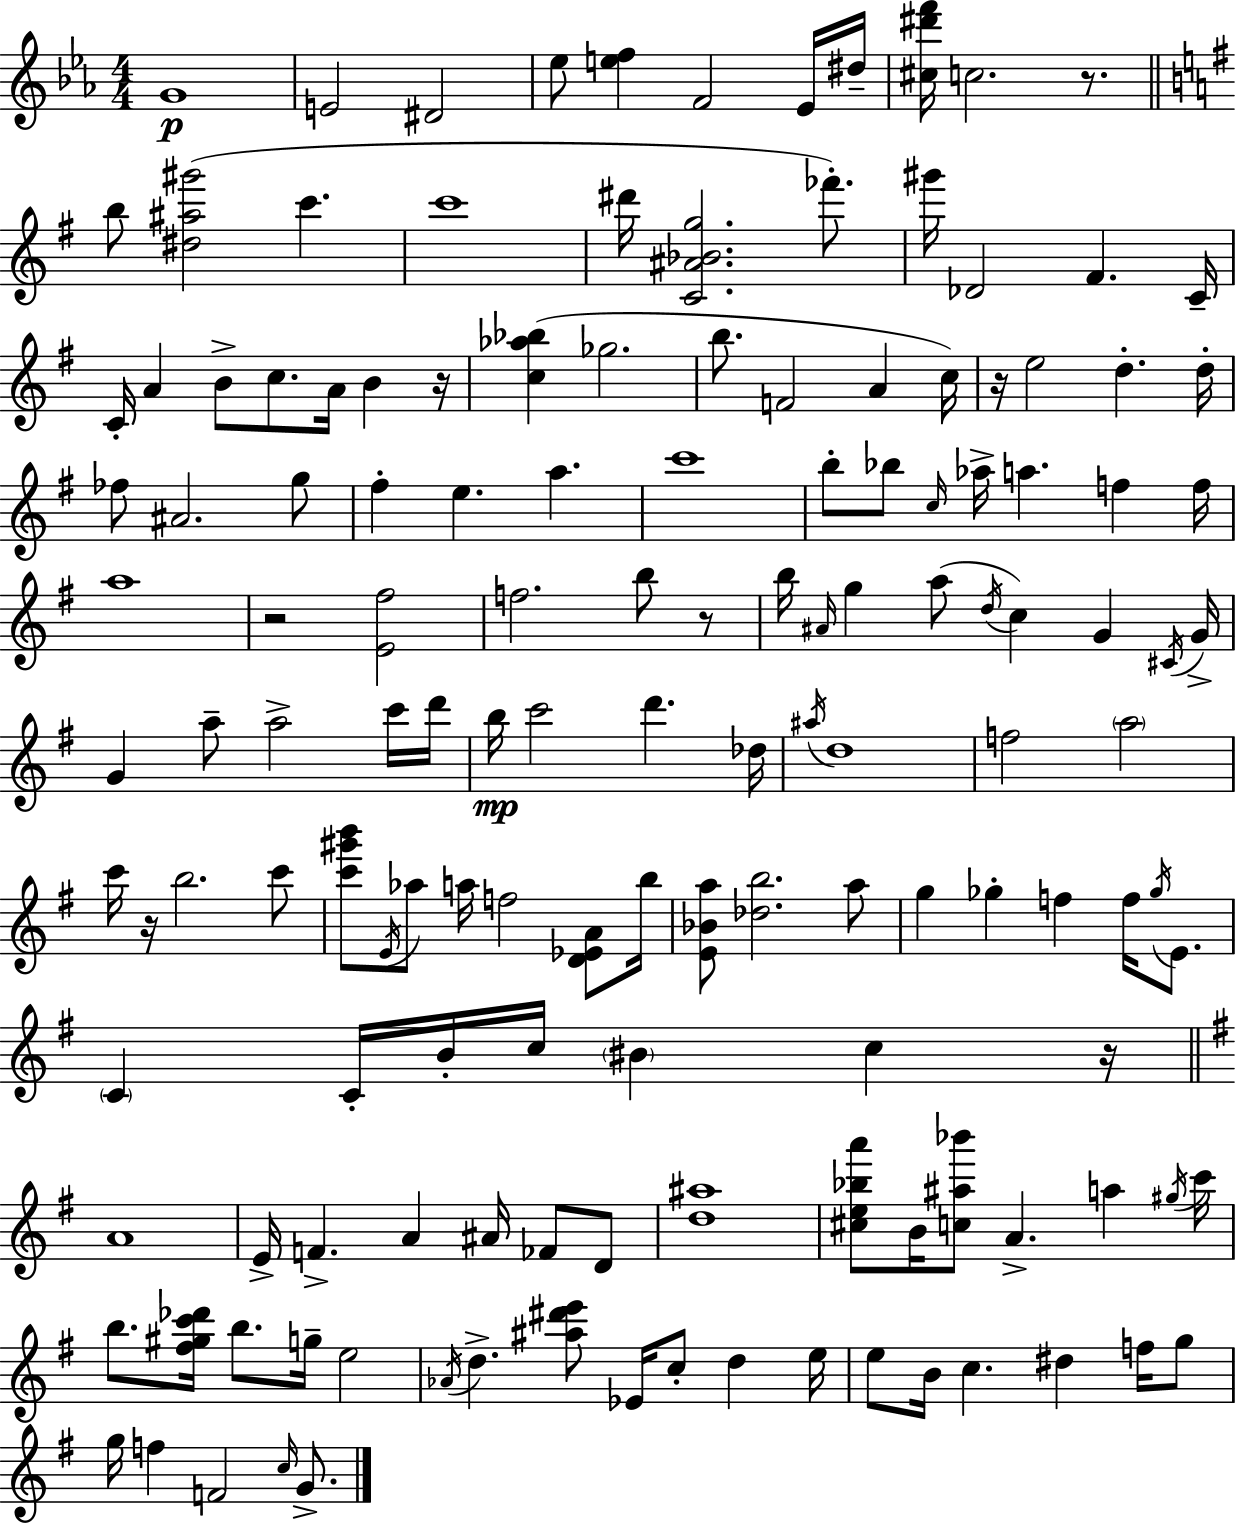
{
  \clef treble
  \numericTimeSignature
  \time 4/4
  \key ees \major
  g'1\p | e'2 dis'2 | ees''8 <e'' f''>4 f'2 ees'16 dis''16-- | <cis'' dis''' f'''>16 c''2. r8. | \break \bar "||" \break \key g \major b''8 <dis'' ais'' gis'''>2( c'''4. | c'''1 | dis'''16 <c' ais' bes' g''>2. fes'''8.-.) | gis'''16 des'2 fis'4. c'16-- | \break c'16-. a'4 b'8-> c''8. a'16 b'4 r16 | <c'' aes'' bes''>4( ges''2. | b''8. f'2 a'4 c''16) | r16 e''2 d''4.-. d''16-. | \break fes''8 ais'2. g''8 | fis''4-. e''4. a''4. | c'''1 | b''8-. bes''8 \grace { c''16 } aes''16-> a''4. f''4 f''16 | \break a''1 | r2 <e' fis''>2 | f''2. b''8 r8 | b''16 \grace { ais'16 } g''4 a''8( \acciaccatura { d''16 } c''4) g'4 \acciaccatura { cis'16 } g'16-> | \break g'4 a''8-- a''2-> c'''16 d'''16 | b''16\mp c'''2 d'''4. des''16 | \acciaccatura { ais''16 } d''1 | f''2 \parenthesize a''2 | \break c'''16 r16 b''2. c'''8 | <c''' gis''' b'''>8 \acciaccatura { e'16 } aes''8 a''16 f''2 <d' ees' a'>8 b''16 | <e' bes' a''>8 <des'' b''>2. a''8 | g''4 ges''4-. f''4 f''16 \acciaccatura { ges''16 } e'8. | \break \parenthesize c'4 c'16-. b'16-. c''16 \parenthesize bis'4 c''4 r16 | \bar "||" \break \key e \minor a'1 | e'16-> f'4.-> a'4 ais'16 fes'8 d'8 | <d'' ais''>1 | <cis'' e'' bes'' a'''>8 b'16 <c'' ais'' bes'''>8 a'4.-> a''4 \acciaccatura { gis''16 } c'''16 | \break b''8. <fis'' gis'' c''' des'''>16 b''8. g''16-- e''2 | \acciaccatura { aes'16 } d''4.-> <ais'' dis''' e'''>8 ees'16 c''8-. d''4 e''16 | e''8 b'16 c''4. dis''4 f''16 g''8 | g''16 f''4 f'2 \grace { c''16 } g'8.-> | \break \bar "|."
}